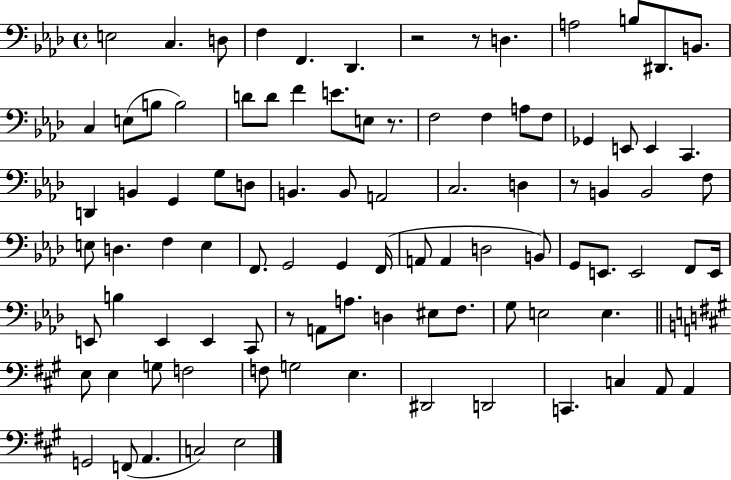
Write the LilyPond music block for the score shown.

{
  \clef bass
  \time 4/4
  \defaultTimeSignature
  \key aes \major
  e2 c4. d8 | f4 f,4. des,4. | r2 r8 d4. | a2 b8 dis,8. b,8. | \break c4 e8( b8 b2) | d'8 d'8 f'4 e'8. e8 r8. | f2 f4 a8 f8 | ges,4 e,8 e,4 c,4. | \break d,4 b,4 g,4 g8 d8 | b,4. b,8 a,2 | c2. d4 | r8 b,4 b,2 f8 | \break e8 d4. f4 e4 | f,8. g,2 g,4 f,16( | a,8 a,4 d2 b,8) | g,8 e,8. e,2 f,8 e,16 | \break e,8 b4 e,4 e,4 c,8 | r8 a,8 a8. d4 eis8 f8. | g8 e2 e4. | \bar "||" \break \key a \major e8 e4 g8 f2 | f8 g2 e4. | dis,2 d,2 | c,4. c4 a,8 a,4 | \break g,2 f,8( a,4. | c2) e2 | \bar "|."
}